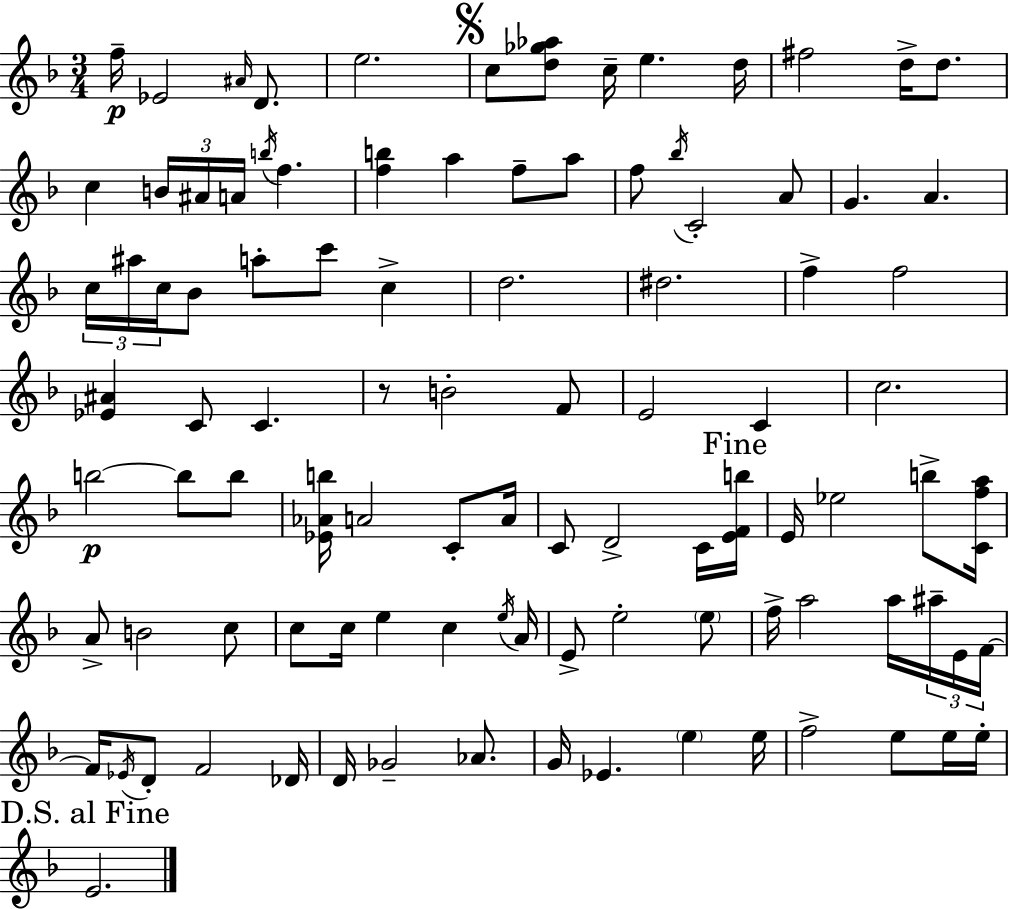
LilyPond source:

{
  \clef treble
  \numericTimeSignature
  \time 3/4
  \key f \major
  f''16--\p ees'2 \grace { ais'16 } d'8. | e''2. | \mark \markup { \musicglyph "scripts.segno" } c''8 <d'' ges'' aes''>8 c''16-- e''4. d''16 | fis''2 d''16-> d''8. | \break c''4 \tuplet 3/2 { b'16 ais'16 a'16 } \acciaccatura { b''16 } f''4. | <f'' b''>4 a''4 f''8-- a''8 | f''8 \acciaccatura { bes''16 } c'2-. a'8 | g'4. a'4. | \break \tuplet 3/2 { c''16 ais''16 c''16 } bes'8 a''8-. c'''8 c''4-> | d''2. | dis''2. | f''4-> f''2 | \break <ees' ais'>4 c'8 c'4. | r8 b'2-. f'8 | e'2 c'4 | c''2. | \break b''2~\p b''8 b''8 | <ees' aes' b''>16 a'2 c'8-. a'16 | c'8 d'2-> c'16 <e' f' b''>16 | \once \override Score.RehearsalMark.break-visibility = #begin-of-line-invisible \once \override Score.RehearsalMark.self-alignment-X = #RIGHT \mark "Fine" e'16 ees''2 b''8-> <c' f'' a''>16 | \break a'8-> b'2 c''8 | c''8 c''16 e''4 c''4 \acciaccatura { e''16 } a'16 | e'8-> e''2-. \parenthesize e''8 | f''16-> a''2 a''16 \tuplet 3/2 { ais''16-- e'16 f'16~ } | \break f'16 \acciaccatura { ees'16 } d'8-. f'2 des'16 | d'16 ges'2-- aes'8. | g'16 ees'4. \parenthesize e''4 e''16 | f''2-> e''8 e''16 e''16-. | \break e'2. | \once \override Score.RehearsalMark.break-visibility = #begin-of-line-invisible \once \override Score.RehearsalMark.self-alignment-X = #RIGHT \mark "D.S. al Fine" \bar "|."
}